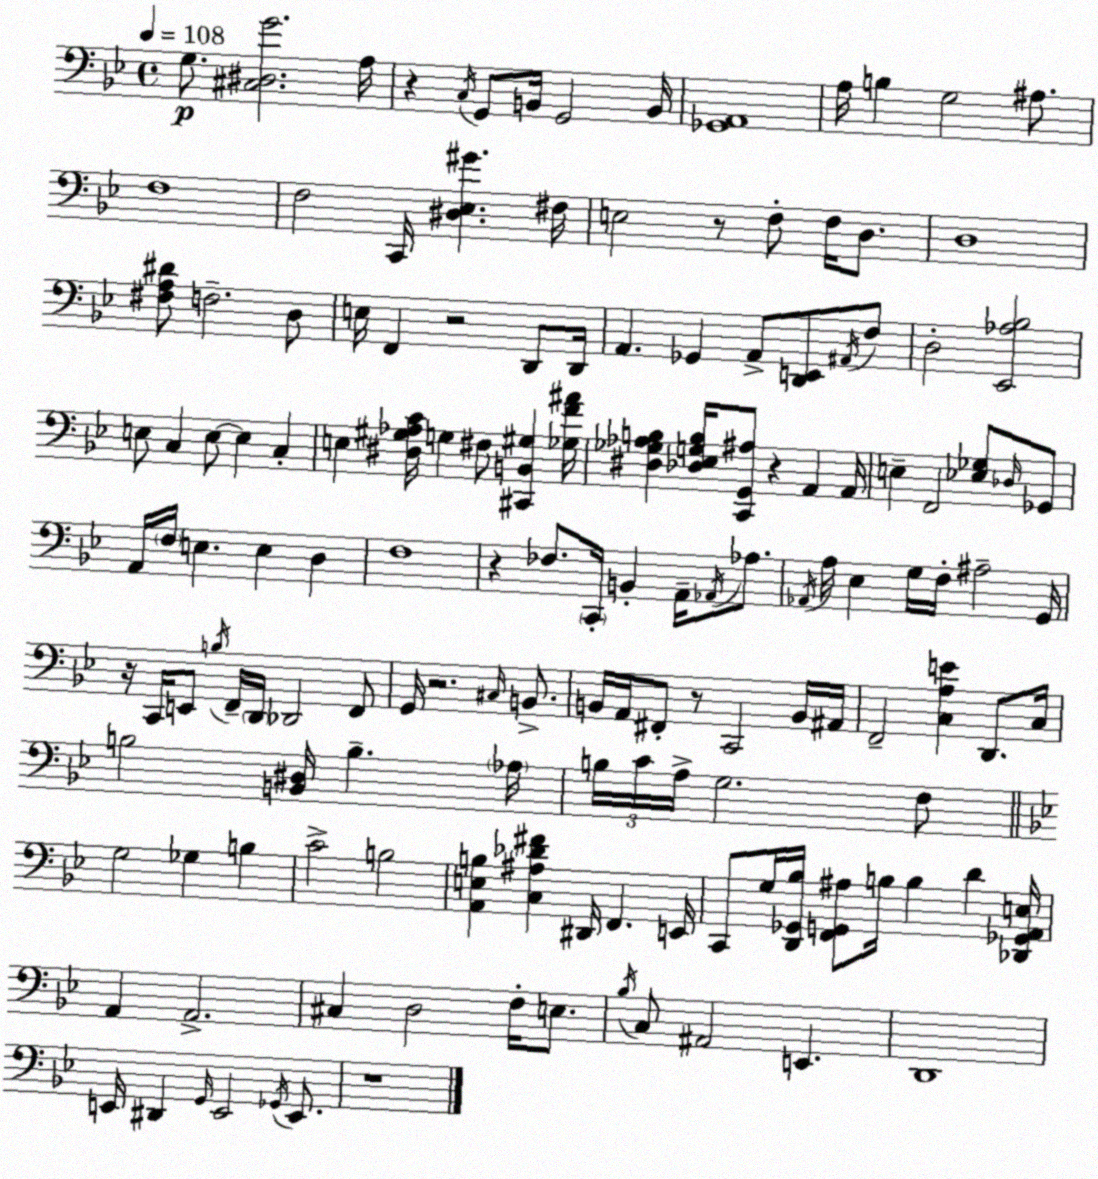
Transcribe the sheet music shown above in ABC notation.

X:1
T:
M:C
L:1/8
Q:1/4=108
K:Gm clef=bass
!p!G,3/2 [^C,^D,G]6 A,/2 | z2 {/C,/2} G,, =B,,/2 G,,4 =B,,/2 | [_G,,A,,]8 | A,/2 =B,2 G,4 ^A,3/2 |
F,8 | F,4 C,,/2 [^D,E,^G]3 ^F,/2 | =E,4 z .F, F,/2 D,3/2 | D,8 |
[^F,A,^D] !tenuto!=F,6 =D, | =E,/2 F,,2 z4 D,, D,,/2 | A,,3 _G,,2 !accent!A,, [D,,=E,,] {/^A,,/2} F, | .D,4 [E,,_A,B,]4 |
=E, C,2 =E,- =E,2 .C,2 | =E,2 [^D,^G,_A,C]/2 =G,2 ^F, [^C,,=B,,^G,]2 [_G,=F^A]/2 | [^D,_G,_A,=B,]2 [_D,E,=G,=B,]/2 [C,,=G,,^A,] z2 =A,,2 =A,,/2 | !tenuto!=E,2 F,,4 [_E,_G,] {_D,/2} _G,, |
A,,/2 F,/2 =E,3 =E,2 D,2 | F,8 | z2 _F,3/2 .C,,/2 .=B,,2 !tenuto!A,,/2 {/_A,,/2} _A,3/2 | {/_A,,/2} =A,/2 E,2 G,/2 .F,/2 !tenuto!^A,4 G,,/2 |
z/2 C,,/2 =E,, {/=B,/2} !tenuto!F,,/2 D,,/2 _D,,4 F,, | G,,/2 z6 {^C,/2} !accent!=B,,3/2 | =B,,/2 A,,/2 .^F,, z C,,4 =B,,/2 ^A,,/2 | !tenuto!F,,4 [C,A,=E]2 D,,3/2 C,/2 |
=B,4 [=B,,^D,]/2 !tenuto!=B,3 _A,/2 | (3=B,/2 C/2 !accent!A,/2 G,6 F, ||
K:Bb clef=bass
G,4 _G,2 =B,2 | !accent!C4 =B,4 | [A,,=E,=B,]2 [C,^A,_D^F]2 ^D,,/2 =F,,3 =E,,/2 | C,, G,/2 [D,,_G,,B,]/2 [F,,=G,,^A,] =B,/2 =B,2 D2 [_D,,_G,,=A,,=E,]/2 |
A,,2 !accent!A,,6 | ^C,2 D,4 .F,/2 =E,3/2 | {/B,/2} C, ^A,,4 =E,,3 | D,,8 |
=E,,/2 ^D,,2 {G,,/2} =E,,4 {/_G,,/2} =E,,3/2 | z8 |]